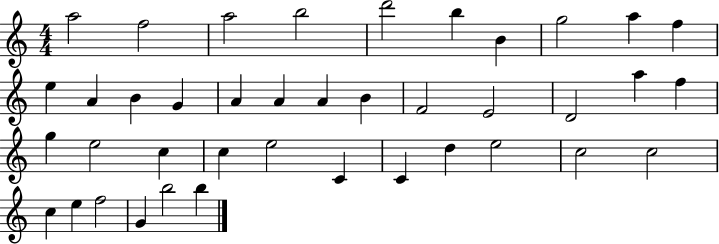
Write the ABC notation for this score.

X:1
T:
M:4/4
L:1/8
K:C
a4 f4 | a4 b4 | d'4 b2 B2 | g4 a2 f2 |
e2 A2 B2 G2 | A2 A2 A2 B2 | F4 E4 | D4 a2 f2 |
g2 e4 c2 | c2 e4 C2 | C2 d2 e4 | c4 c4 |
c2 e2 f4 | G2 b4 b2 |]